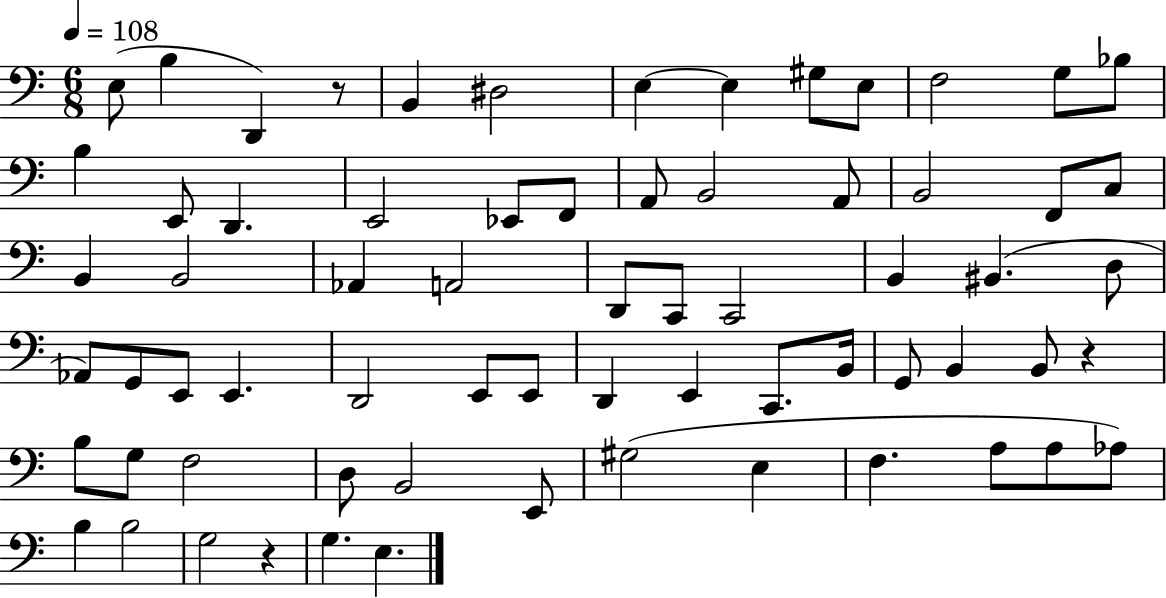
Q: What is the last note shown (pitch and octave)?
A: E3